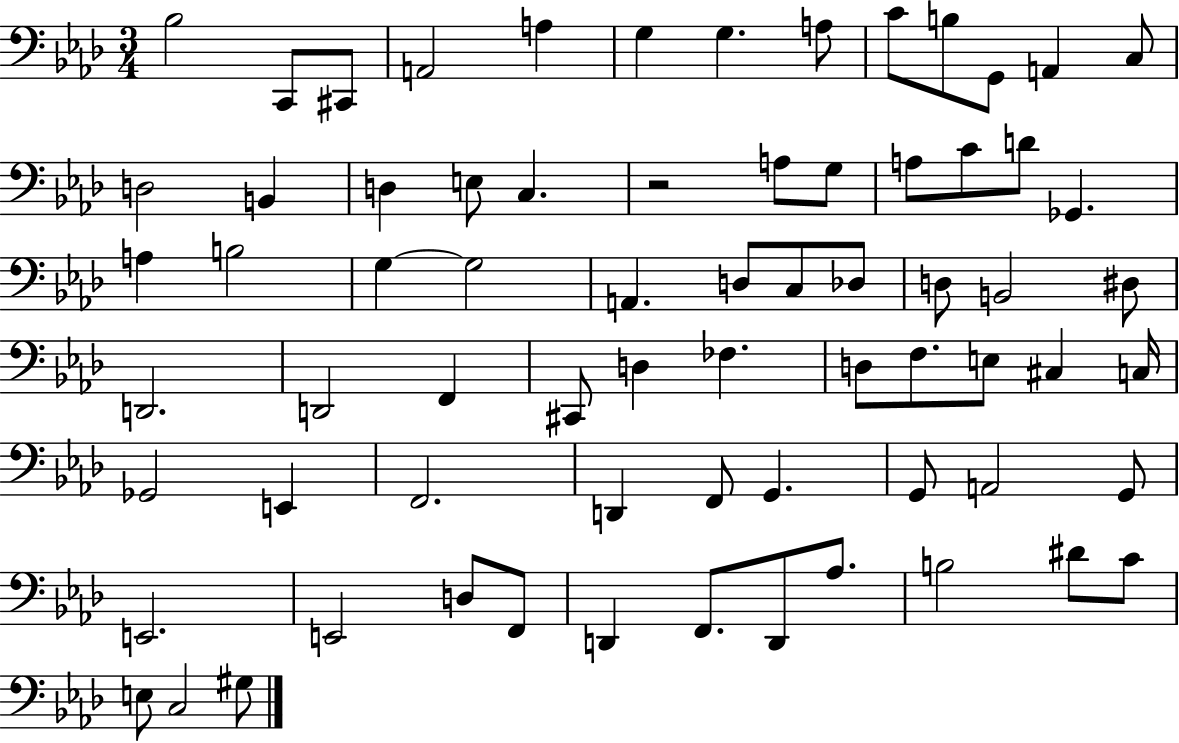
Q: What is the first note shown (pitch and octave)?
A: Bb3